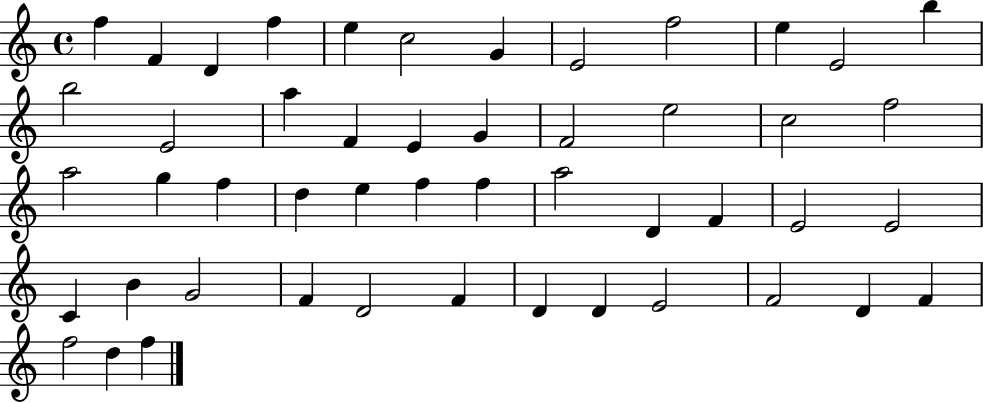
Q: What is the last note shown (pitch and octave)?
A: F5